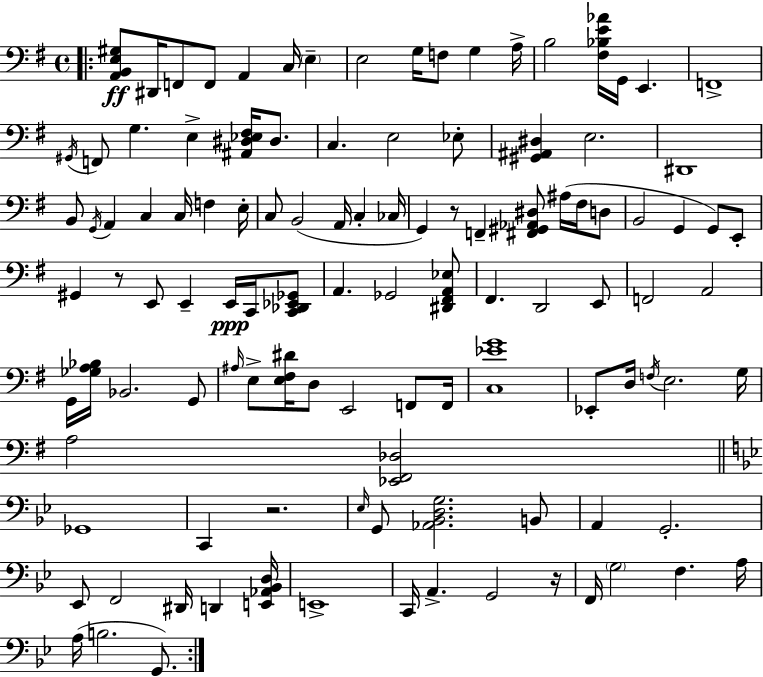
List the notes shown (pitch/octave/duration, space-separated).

[A2,B2,E3,G#3]/e D#2/s F2/e F2/e A2/q C3/s E3/q E3/h G3/s F3/e G3/q A3/s B3/h [F#3,Bb3,E4,Ab4]/s G2/s E2/q. F2/w {G#2/s} F2/e G3/q. E3/q [A#2,D#3,Eb3,F#3]/s D#3/e. C3/q. E3/h Eb3/e [G#2,A#2,D#3]/q E3/h. D#2/w B2/e {G2/s} A2/q C3/q C3/s F3/q E3/s C3/e B2/h A2/s C3/q Cb3/s G2/q R/e F2/q [F#2,G#2,Ab2,D#3]/e A#3/s F#3/s D3/e B2/h G2/q G2/e E2/e G#2/q R/e E2/e E2/q E2/s C2/s [C2,Db2,Eb2,Gb2]/e A2/q. Gb2/h [D#2,F#2,A2,Eb3]/e F#2/q. D2/h E2/e F2/h A2/h G2/s [Gb3,A3,Bb3]/s Bb2/h. G2/e {A#3/s} E3/e [E3,F#3,D#4]/s D3/e E2/h F2/e F2/s [C3,Eb4,G4]/w Eb2/e D3/s {F3/s} E3/h. G3/s A3/h [Eb2,F#2,Db3]/h Gb2/w C2/q R/h. {Eb3/s} G2/e [Ab2,Bb2,D3,G3]/h. B2/e A2/q G2/h. Eb2/e F2/h D#2/s D2/q [E2,Ab2,Bb2,D3]/s E2/w C2/s A2/q. G2/h R/s F2/s G3/h F3/q. A3/s A3/s B3/h. G2/e.